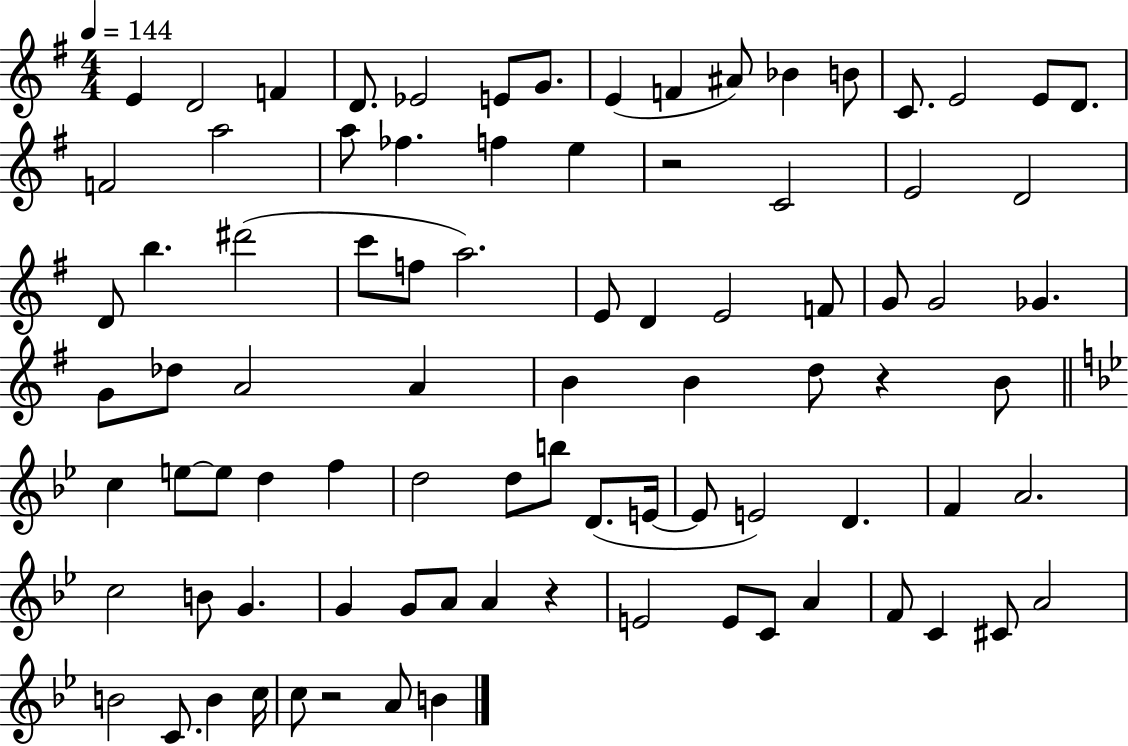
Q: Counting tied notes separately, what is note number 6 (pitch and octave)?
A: E4